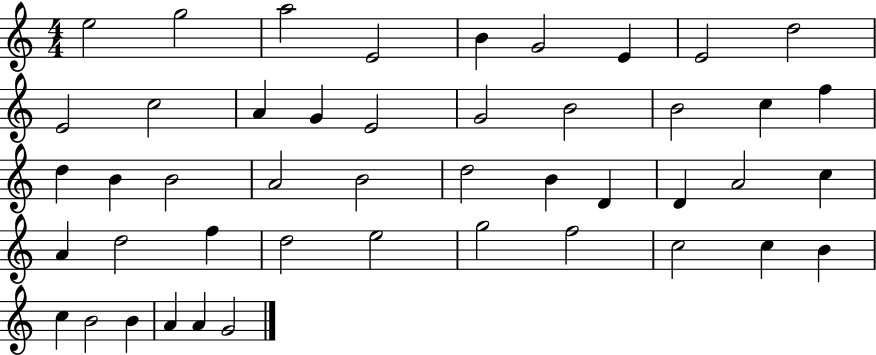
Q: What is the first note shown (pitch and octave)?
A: E5